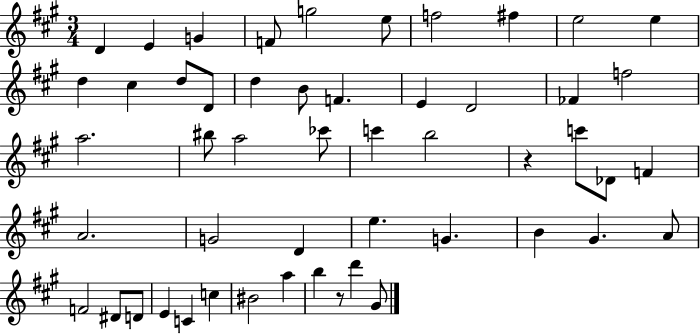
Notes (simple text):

D4/q E4/q G4/q F4/e G5/h E5/e F5/h F#5/q E5/h E5/q D5/q C#5/q D5/e D4/e D5/q B4/e F4/q. E4/q D4/h Fb4/q F5/h A5/h. B#5/e A5/h Cb6/e C6/q B5/h R/q C6/e Db4/e F4/q A4/h. G4/h D4/q E5/q. G4/q. B4/q G#4/q. A4/e F4/h D#4/e D4/e E4/q C4/q C5/q B#4/h A5/q B5/q R/e D6/q G#4/e